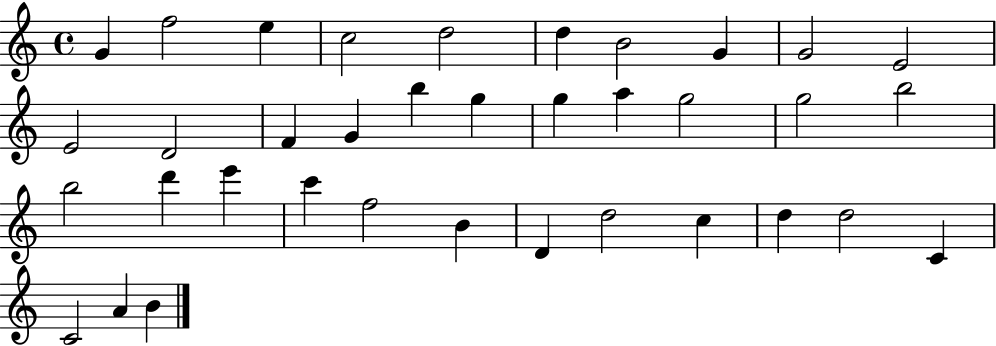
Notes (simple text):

G4/q F5/h E5/q C5/h D5/h D5/q B4/h G4/q G4/h E4/h E4/h D4/h F4/q G4/q B5/q G5/q G5/q A5/q G5/h G5/h B5/h B5/h D6/q E6/q C6/q F5/h B4/q D4/q D5/h C5/q D5/q D5/h C4/q C4/h A4/q B4/q